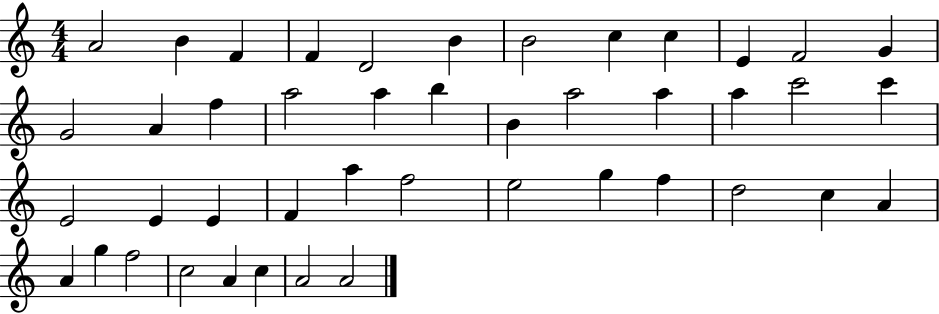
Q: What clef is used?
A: treble